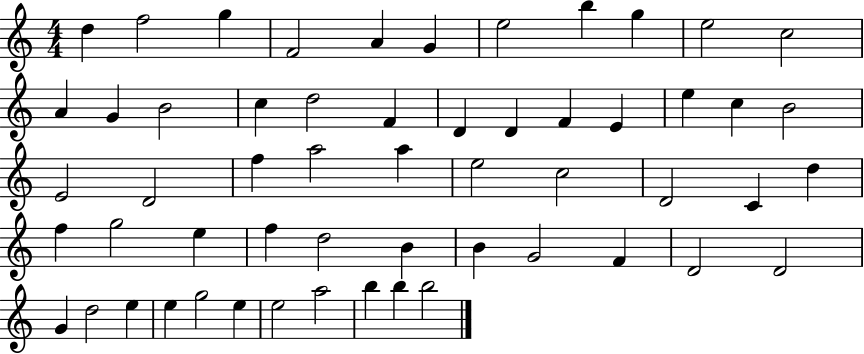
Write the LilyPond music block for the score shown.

{
  \clef treble
  \numericTimeSignature
  \time 4/4
  \key c \major
  d''4 f''2 g''4 | f'2 a'4 g'4 | e''2 b''4 g''4 | e''2 c''2 | \break a'4 g'4 b'2 | c''4 d''2 f'4 | d'4 d'4 f'4 e'4 | e''4 c''4 b'2 | \break e'2 d'2 | f''4 a''2 a''4 | e''2 c''2 | d'2 c'4 d''4 | \break f''4 g''2 e''4 | f''4 d''2 b'4 | b'4 g'2 f'4 | d'2 d'2 | \break g'4 d''2 e''4 | e''4 g''2 e''4 | e''2 a''2 | b''4 b''4 b''2 | \break \bar "|."
}